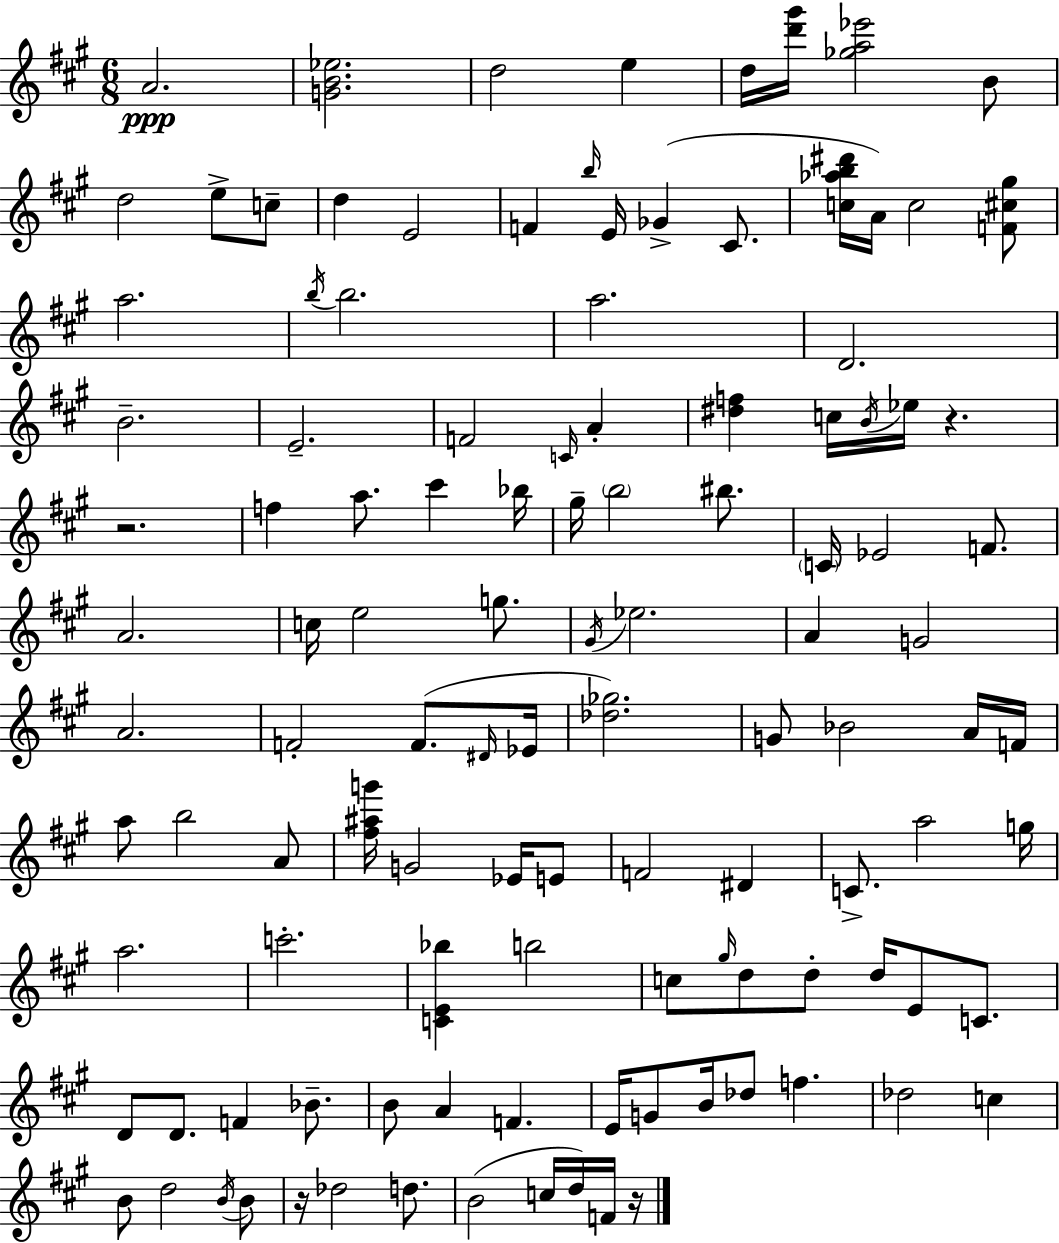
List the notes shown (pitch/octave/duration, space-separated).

A4/h. [G4,B4,Eb5]/h. D5/h E5/q D5/s [D6,G#6]/s [Gb5,A5,Eb6]/h B4/e D5/h E5/e C5/e D5/q E4/h F4/q {B5/s} E4/s Gb4/q C#4/e. [C5,Ab5,B5,D#6]/s A4/s C5/h [F4,C#5,G#5]/e A5/h. {B5/s} B5/h. A5/h. D4/h. B4/h. E4/h. F4/h {C4/s} A4/q [D#5,F5]/q C5/s {B4/s} Eb5/s R/q. R/h. F5/q A5/e. C#6/q Bb5/s G#5/s B5/h B#5/e. C4/s Eb4/h F4/e. A4/h. C5/s E5/h G5/e. {G#4/s} Eb5/h. A4/q G4/h A4/h. F4/h F4/e. {D#4/s} Eb4/s [Db5,Gb5]/h. G4/e Bb4/h A4/s F4/s A5/e B5/h A4/e [F#5,A#5,G6]/s G4/h Eb4/s E4/e F4/h D#4/q C4/e. A5/h G5/s A5/h. C6/h. [C4,E4,Bb5]/q B5/h C5/e {G#5/s} D5/e D5/e D5/s E4/e C4/e. D4/e D4/e. F4/q Bb4/e. B4/e A4/q F4/q. E4/s G4/e B4/s Db5/e F5/q. Db5/h C5/q B4/e D5/h {B4/s} B4/e R/s Db5/h D5/e. B4/h C5/s D5/s F4/s R/s